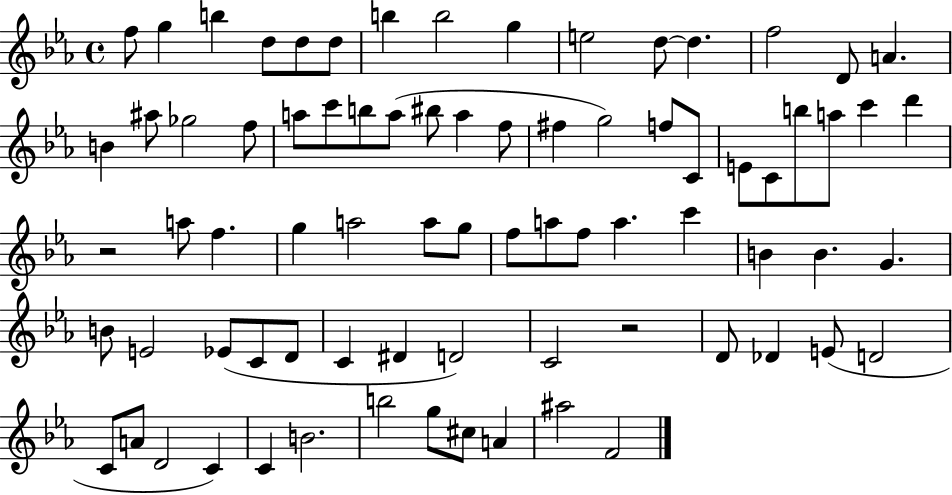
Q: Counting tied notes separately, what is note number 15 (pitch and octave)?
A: A4